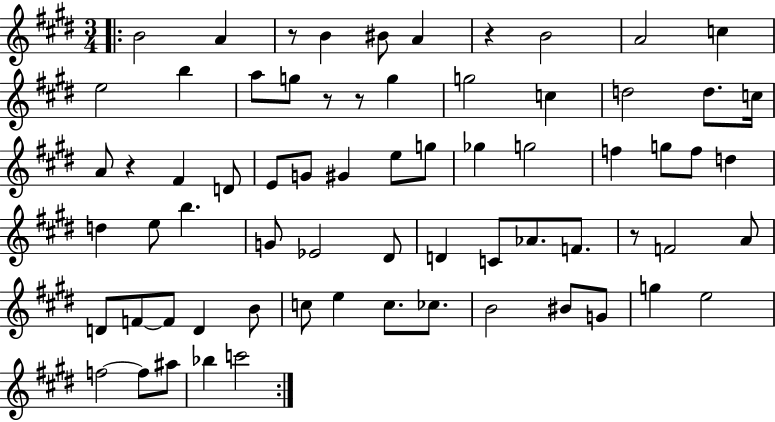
{
  \clef treble
  \numericTimeSignature
  \time 3/4
  \key e \major
  \repeat volta 2 { \bar ".|:" b'2 a'4 | r8 b'4 bis'8 a'4 | r4 b'2 | a'2 c''4 | \break e''2 b''4 | a''8 g''8 r8 r8 g''4 | g''2 c''4 | d''2 d''8. c''16 | \break a'8 r4 fis'4 d'8 | e'8 g'8 gis'4 e''8 g''8 | ges''4 g''2 | f''4 g''8 f''8 d''4 | \break d''4 e''8 b''4. | g'8 ees'2 dis'8 | d'4 c'8 aes'8. f'8. | r8 f'2 a'8 | \break d'8 f'8~ f'8 d'4 b'8 | c''8 e''4 c''8. ces''8. | b'2 bis'8 g'8 | g''4 e''2 | \break f''2~ f''8 ais''8 | bes''4 c'''2 | }
}